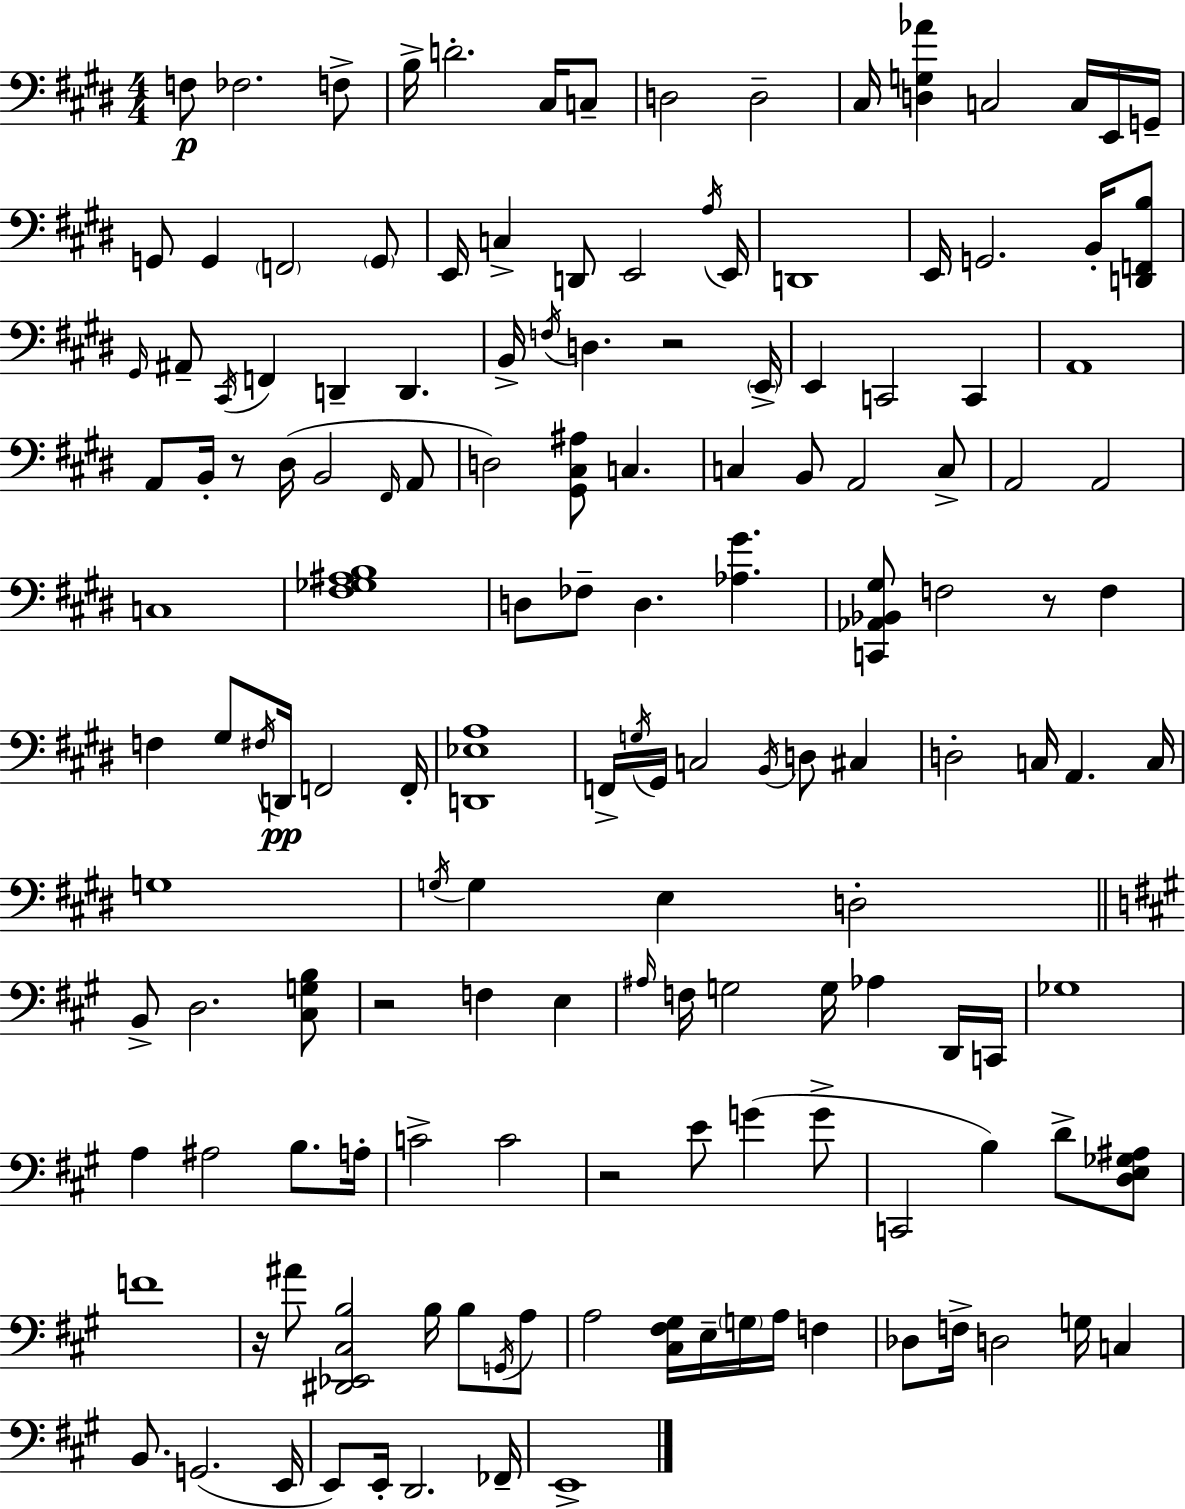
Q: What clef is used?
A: bass